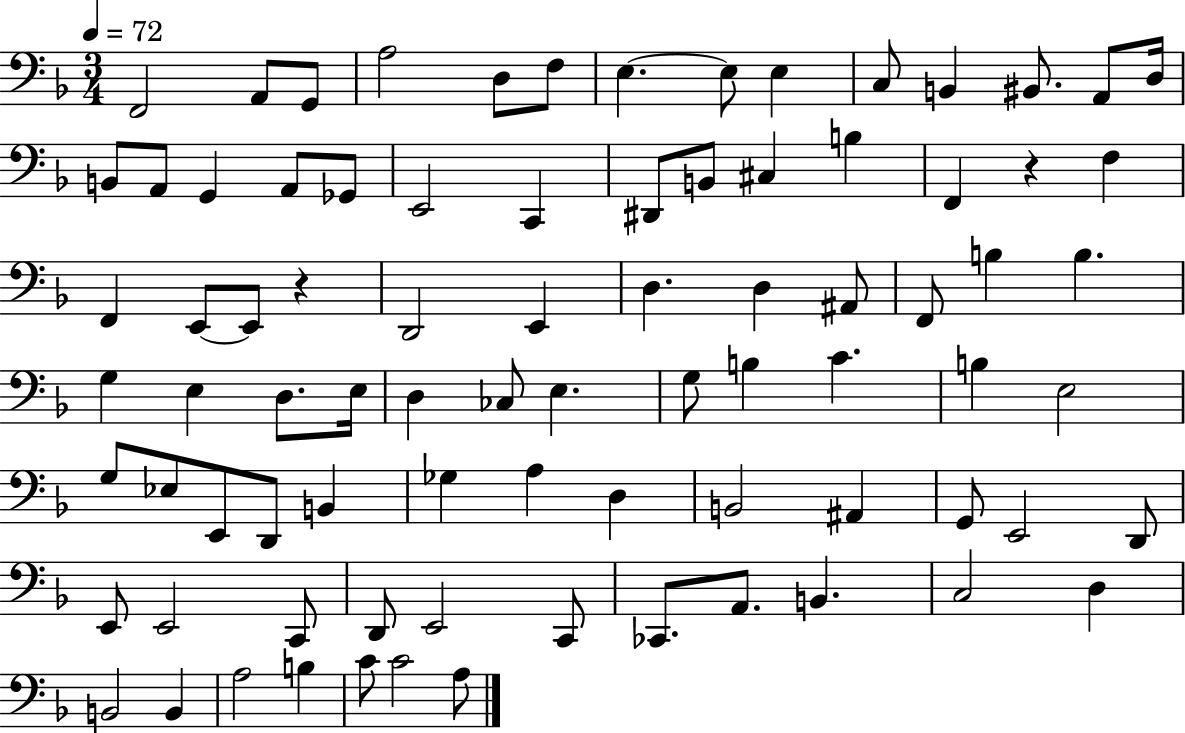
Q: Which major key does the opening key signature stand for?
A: F major